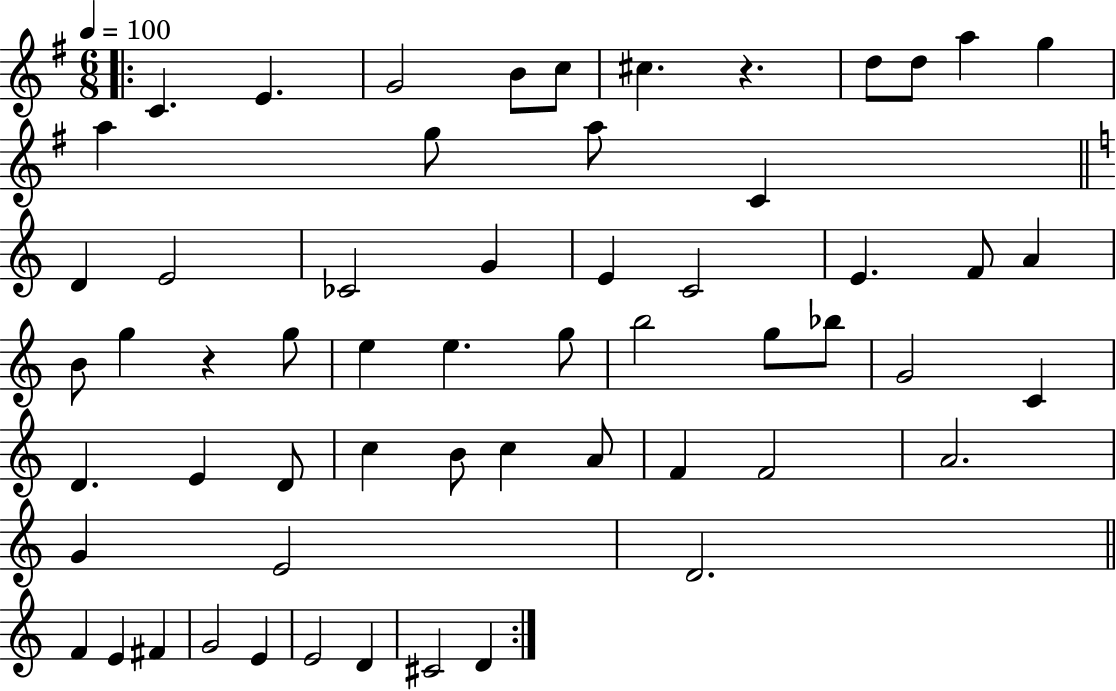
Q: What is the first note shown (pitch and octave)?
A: C4